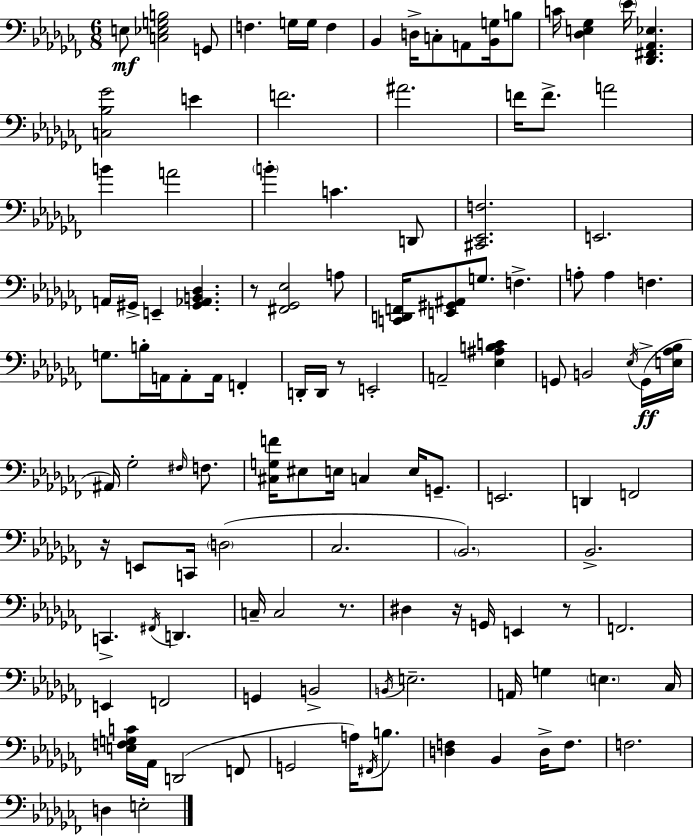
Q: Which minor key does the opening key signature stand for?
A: Ab minor